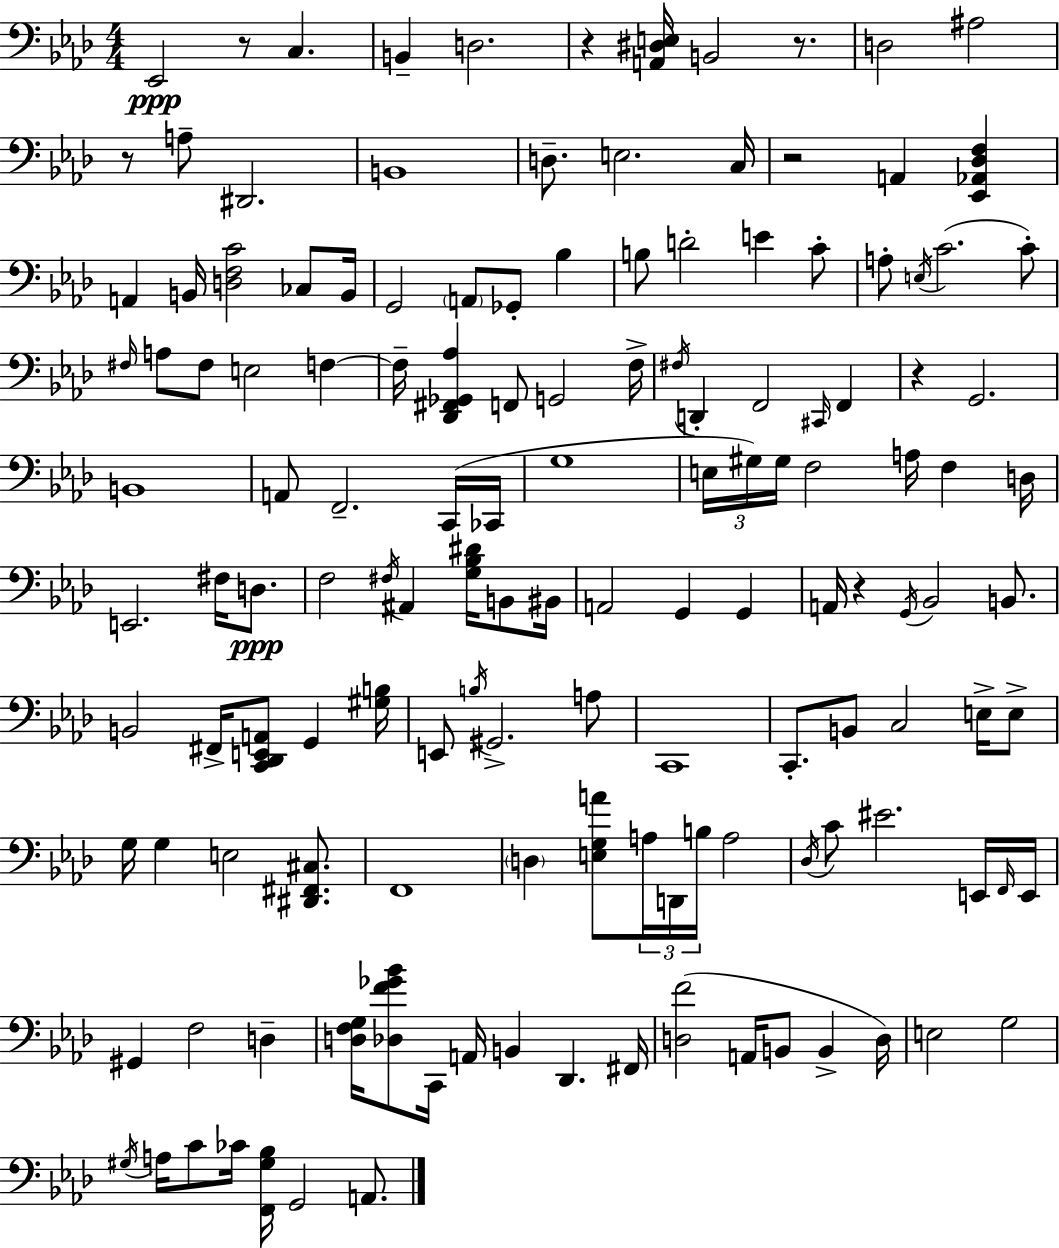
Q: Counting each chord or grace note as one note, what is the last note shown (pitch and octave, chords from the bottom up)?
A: A2